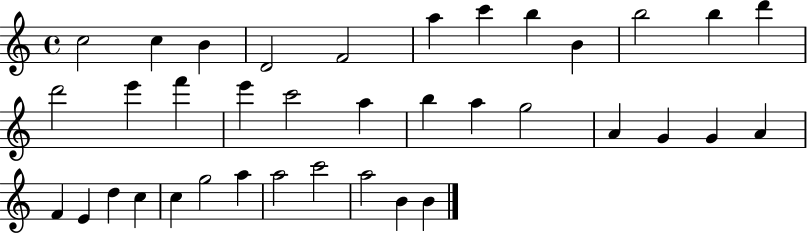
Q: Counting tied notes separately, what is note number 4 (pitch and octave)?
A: D4